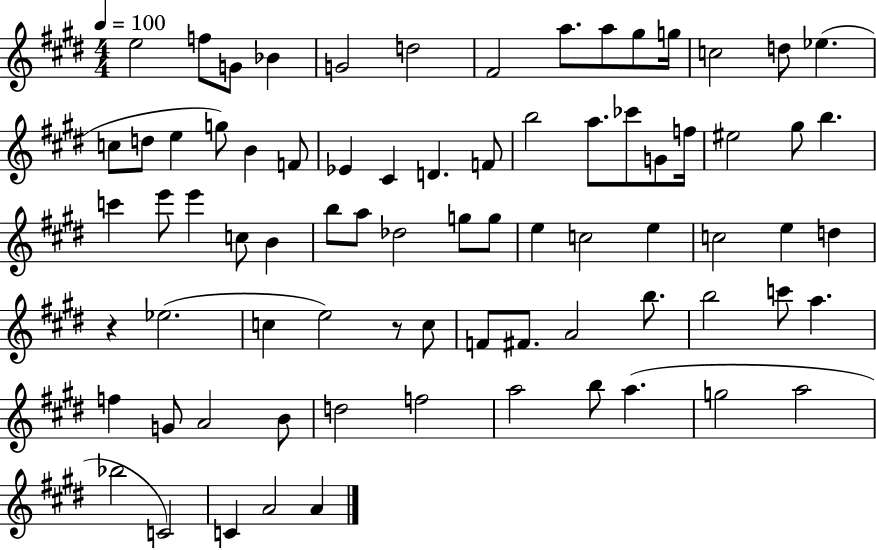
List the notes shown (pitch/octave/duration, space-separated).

E5/h F5/e G4/e Bb4/q G4/h D5/h F#4/h A5/e. A5/e G#5/e G5/s C5/h D5/e Eb5/q. C5/e D5/e E5/q G5/e B4/q F4/e Eb4/q C#4/q D4/q. F4/e B5/h A5/e. Cb6/e G4/e F5/s E#5/h G#5/e B5/q. C6/q E6/e E6/q C5/e B4/q B5/e A5/e Db5/h G5/e G5/e E5/q C5/h E5/q C5/h E5/q D5/q R/q Eb5/h. C5/q E5/h R/e C5/e F4/e F#4/e. A4/h B5/e. B5/h C6/e A5/q. F5/q G4/e A4/h B4/e D5/h F5/h A5/h B5/e A5/q. G5/h A5/h Bb5/h C4/h C4/q A4/h A4/q